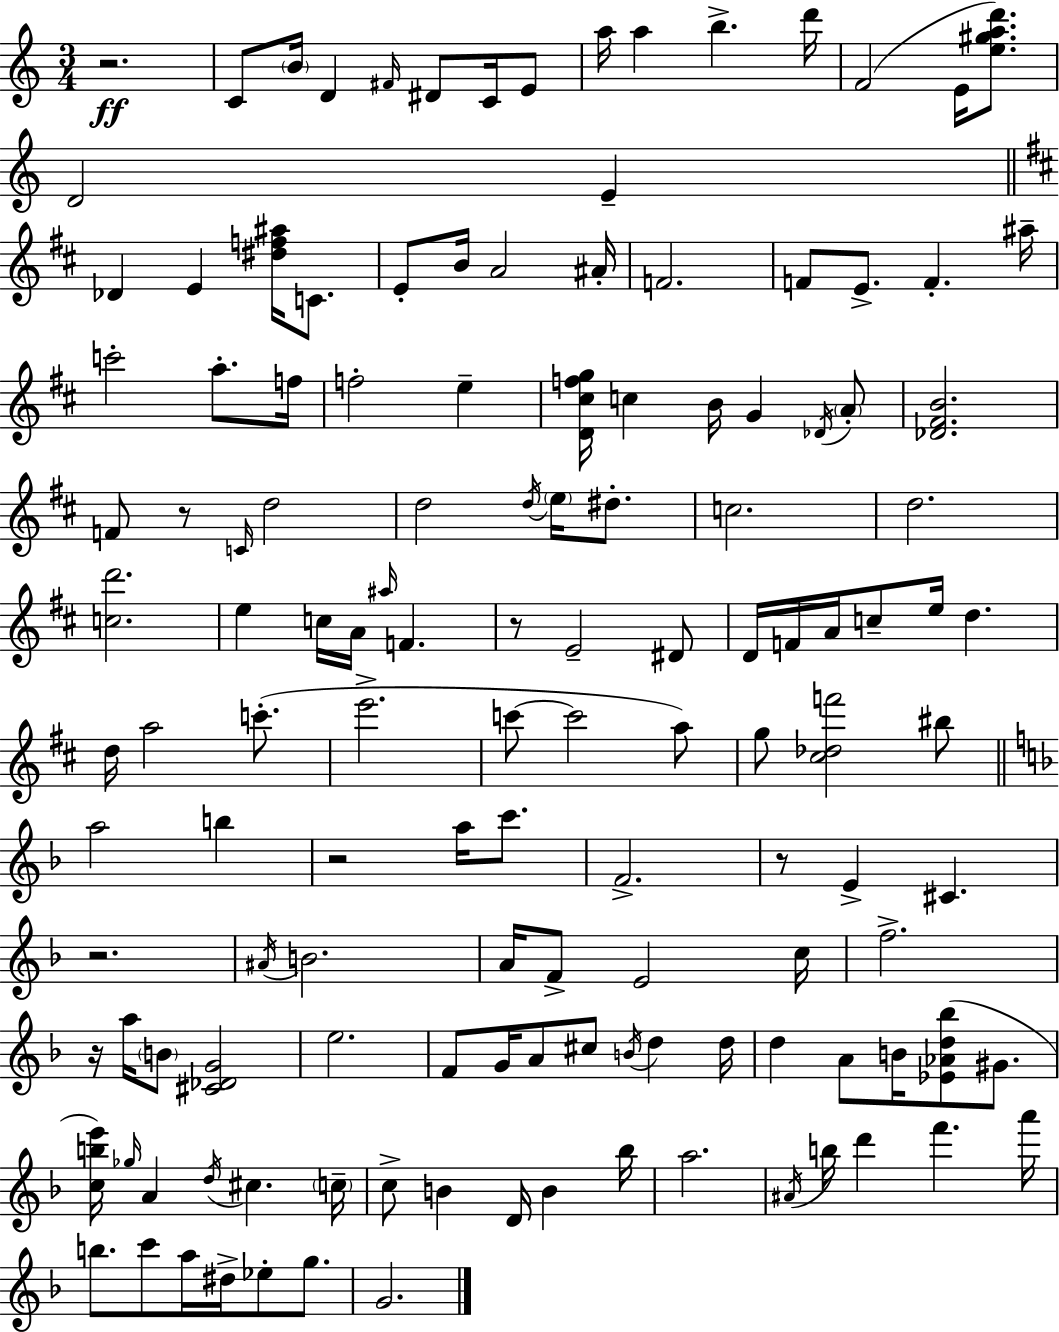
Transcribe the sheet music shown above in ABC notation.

X:1
T:
M:3/4
L:1/8
K:C
!ff!z6 | C B/2 D2 {^F/2} ^D C/2 E | a/2 a2 !accent!b3 d'/2 | (F4 E/2 [e^gad']3/2) |
D4 !tenuto!E2 ||
K:D
_D2 E2 [^d=f^a]/2 =C3/2 | .E B/2 A4 .^A/2 | =F6 | =F !accent!E3/2 .=F3 !tenuto!^a/2 |
.=c'4 .a3/2 =f/2 | .=f4 !tenuto!e2 | [Dc=fg]/2 =c2 B/2 G2 {/_D/2} .A | [_DFB]6 |
=F z {=C/2} d4 | d4 {/d/2} e/2 .^d3/2 | =c6 | d6 |
[=cd']6 | e2 =c/2 A/2 {^a/2} =F3 | z !tenuto!E4 ^D | D/2 =F/2 A/2 !tenuto!=c e/2 d3 |
d/2 a4 (.=c'3/2 | !accent!e'6 | =c'- =c'4 a) | g [c_d=f']4 ^b ||
K:F
a4 =b2 | z4 a/2 c'3/2 | !accent!F6 | z !accent!E2 ^C3 |
z6 | {/^A/2} =B6 | A/2 !accent!F E4 c/2 | !accent!f6 |
z/2 a/2 =B [^C_DG]4 | e6 | F G/2 A ^c {/=B/2} d2 d/2 | d2 A =B/2 ([_E_Ad_b] ^G3/2 |
[c=be']/2) {_g/2} A2 {/d/2} ^c3 !tenuto!=c/2 | !accent!c =B2 D/2 =B2 _b/2 | a6 | {/^A/2} =b/2 d'2 f'3 =a'/2 |
=b3/2 c' a/2 !accent!^d/2 ._e g3/2 | G6 |]